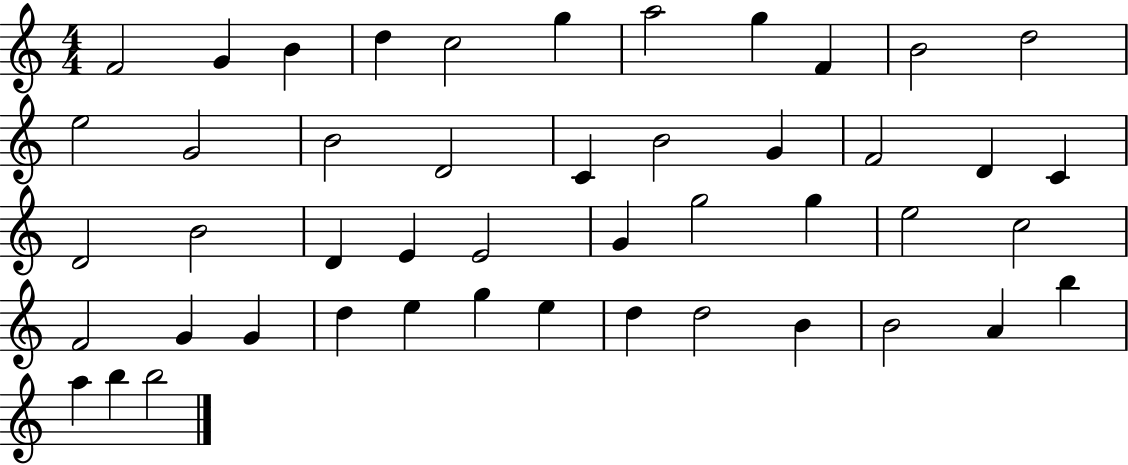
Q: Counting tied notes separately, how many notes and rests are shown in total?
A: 47